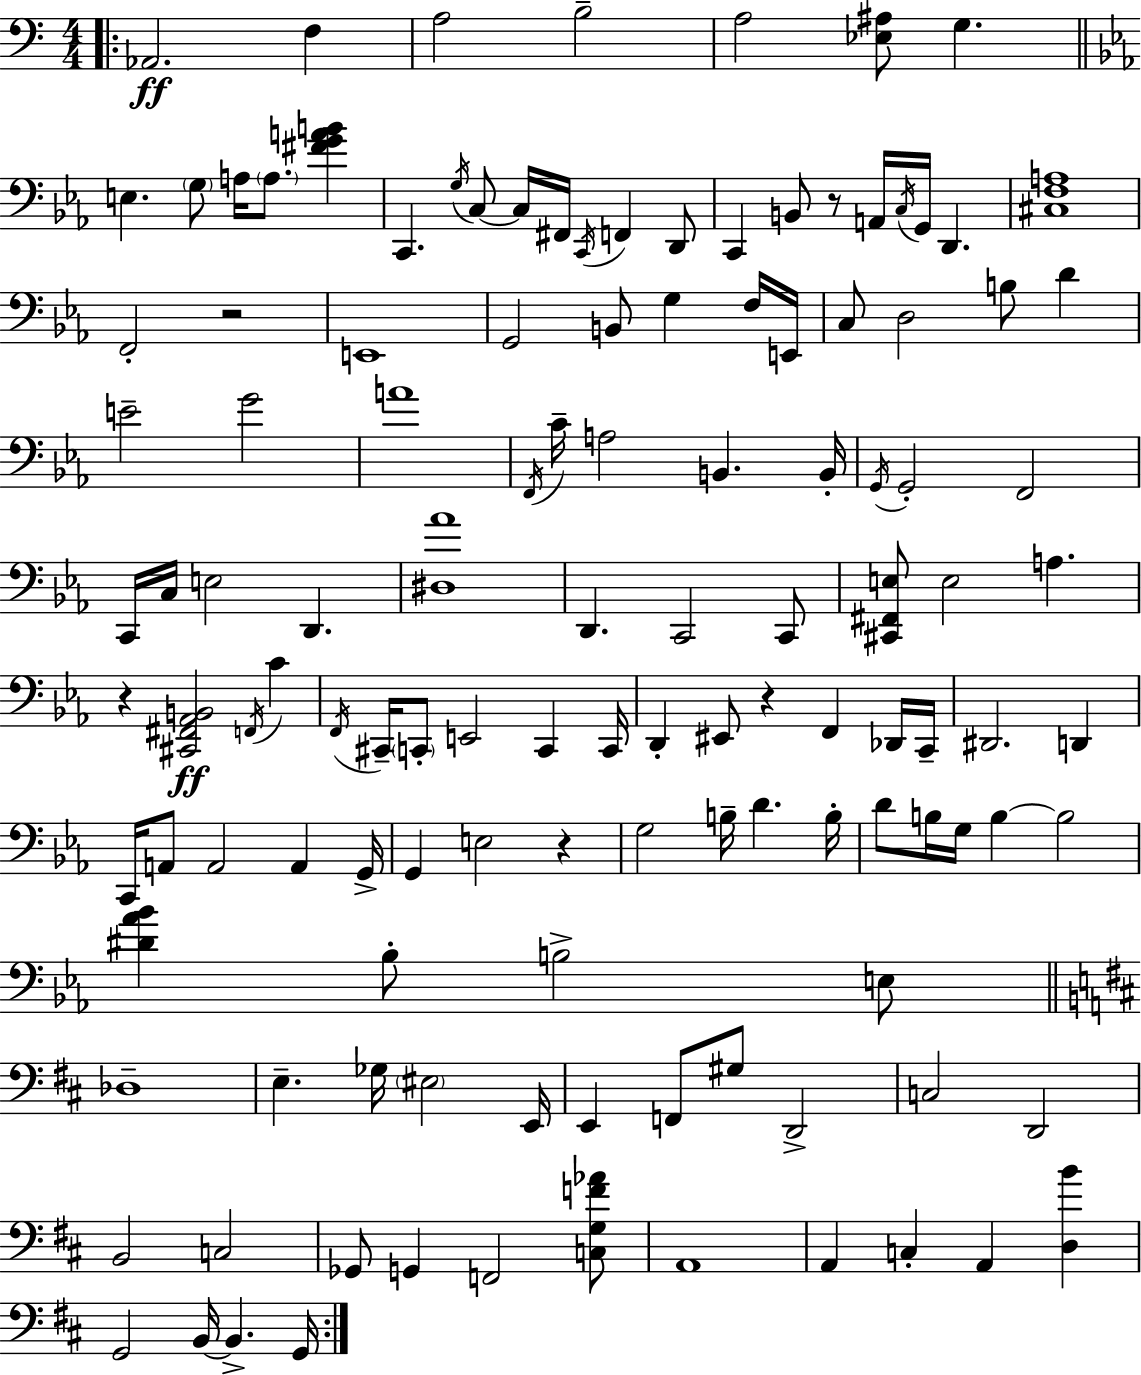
{
  \clef bass
  \numericTimeSignature
  \time 4/4
  \key a \minor
  \repeat volta 2 { \bar ".|:" aes,2.\ff f4 | a2 b2-- | a2 <ees ais>8 g4. | \bar "||" \break \key ees \major e4. \parenthesize g8 a16 \parenthesize a8. <fis' g' a' b'>4 | c,4. \acciaccatura { g16 } c8~ c16 fis,16 \acciaccatura { c,16 } f,4 d,8 | c,4 b,8 r8 a,16 \acciaccatura { c16 } g,16 d,4. | <cis f a>1 | \break f,2-. r2 | e,1 | g,2 b,8 g4 f16 e,16 | c8 d2 b8 d'4 | \break e'2-- g'2 | a'1 | \acciaccatura { f,16 } c'16-- a2 b,4. b,16-. | \acciaccatura { g,16 } g,2-. f,2 | \break c,16 c16 e2 d,4. | <dis aes'>1 | d,4. c,2 c,8 | <cis, fis, e>8 e2 a4. | \break r4 <cis, fis, aes, b,>2\ff \acciaccatura { f,16 } c'4 | \acciaccatura { f,16 } cis,16-- \parenthesize c,8-. e,2 c,4 c,16 | d,4-. eis,8 r4 f,4 des,16 c,16-- | dis,2. d,4 | \break c,16 a,8 a,2 a,4 g,16-> | g,4 e2 r4 | g2 b16-- d'4. b16-. | d'8 b16 g16 b4~ b2 | \break <dis' aes' bes'>4 bes8-. b2-> e8 | \bar "||" \break \key b \minor des1-- | e4.-- ges16 \parenthesize eis2 e,16 | e,4 f,8 gis8 d,2-> | c2 d,2 | \break b,2 c2 | ges,8 g,4 f,2 <c g f' aes'>8 | a,1 | a,4 c4-. a,4 <d b'>4 | \break g,2 b,16~ b,4.-> g,16 | }
}